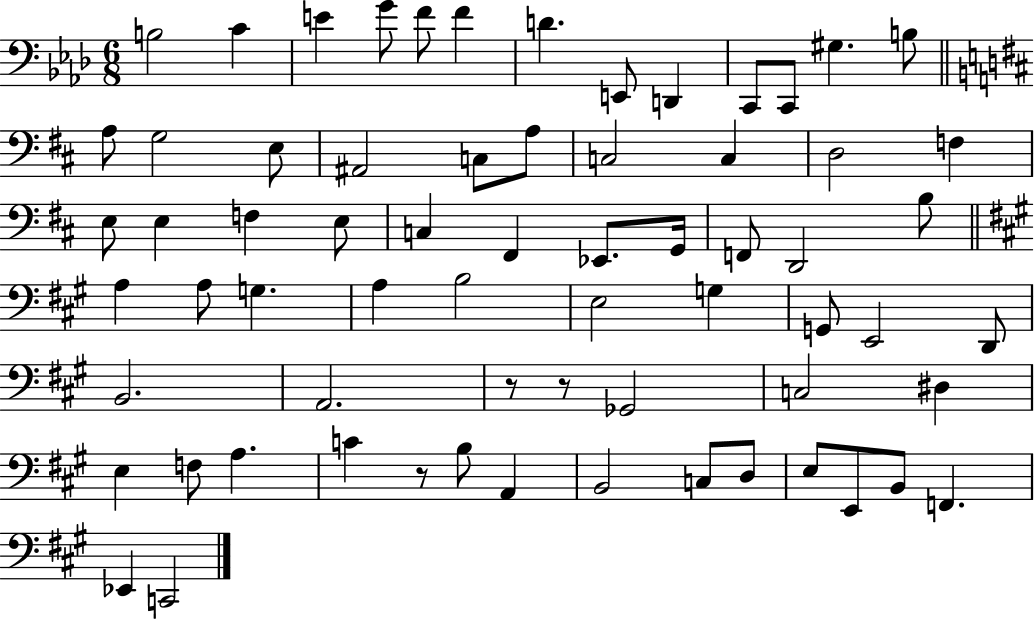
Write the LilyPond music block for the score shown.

{
  \clef bass
  \numericTimeSignature
  \time 6/8
  \key aes \major
  b2 c'4 | e'4 g'8 f'8 f'4 | d'4. e,8 d,4 | c,8 c,8 gis4. b8 | \break \bar "||" \break \key d \major a8 g2 e8 | ais,2 c8 a8 | c2 c4 | d2 f4 | \break e8 e4 f4 e8 | c4 fis,4 ees,8. g,16 | f,8 d,2 b8 | \bar "||" \break \key a \major a4 a8 g4. | a4 b2 | e2 g4 | g,8 e,2 d,8 | \break b,2. | a,2. | r8 r8 ges,2 | c2 dis4 | \break e4 f8 a4. | c'4 r8 b8 a,4 | b,2 c8 d8 | e8 e,8 b,8 f,4. | \break ees,4 c,2 | \bar "|."
}